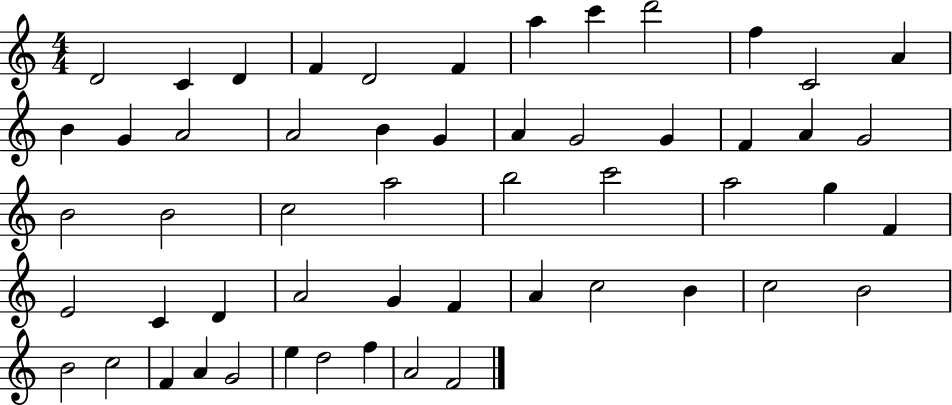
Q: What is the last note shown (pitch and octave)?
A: F4